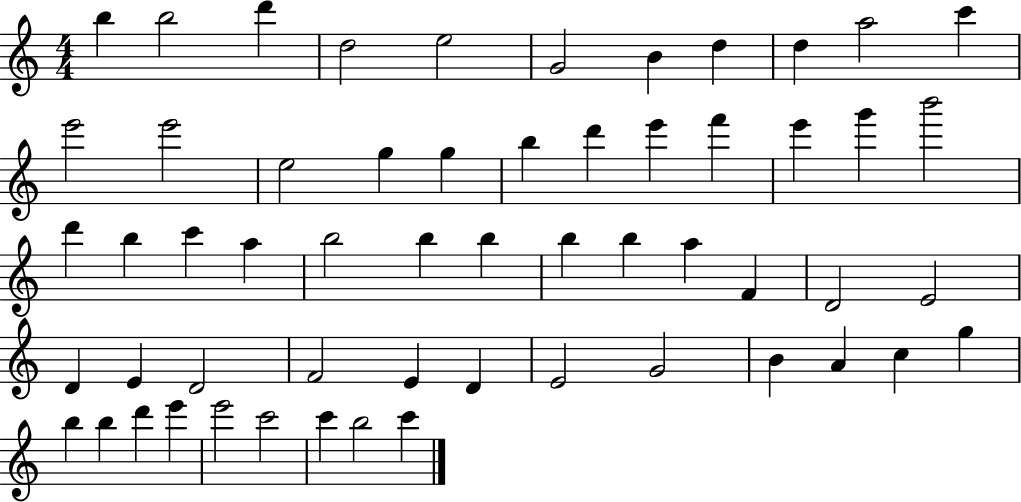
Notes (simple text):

B5/q B5/h D6/q D5/h E5/h G4/h B4/q D5/q D5/q A5/h C6/q E6/h E6/h E5/h G5/q G5/q B5/q D6/q E6/q F6/q E6/q G6/q B6/h D6/q B5/q C6/q A5/q B5/h B5/q B5/q B5/q B5/q A5/q F4/q D4/h E4/h D4/q E4/q D4/h F4/h E4/q D4/q E4/h G4/h B4/q A4/q C5/q G5/q B5/q B5/q D6/q E6/q E6/h C6/h C6/q B5/h C6/q